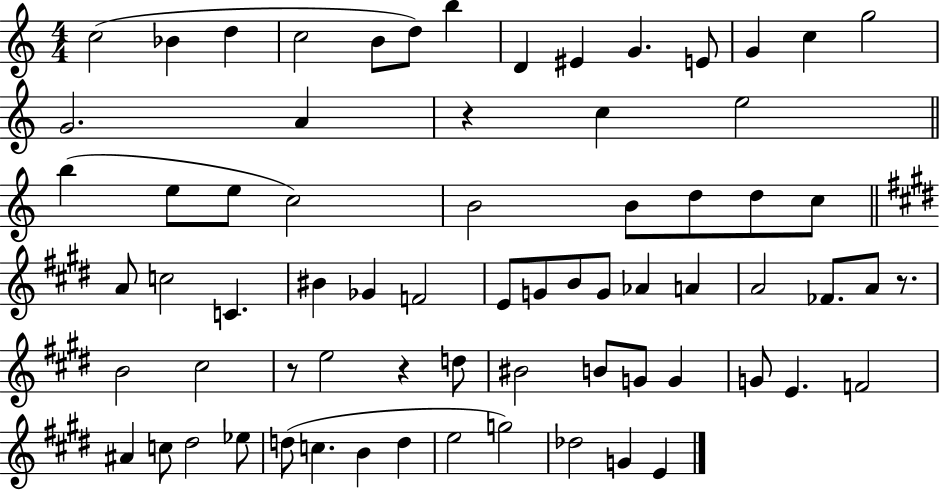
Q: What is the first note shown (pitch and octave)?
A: C5